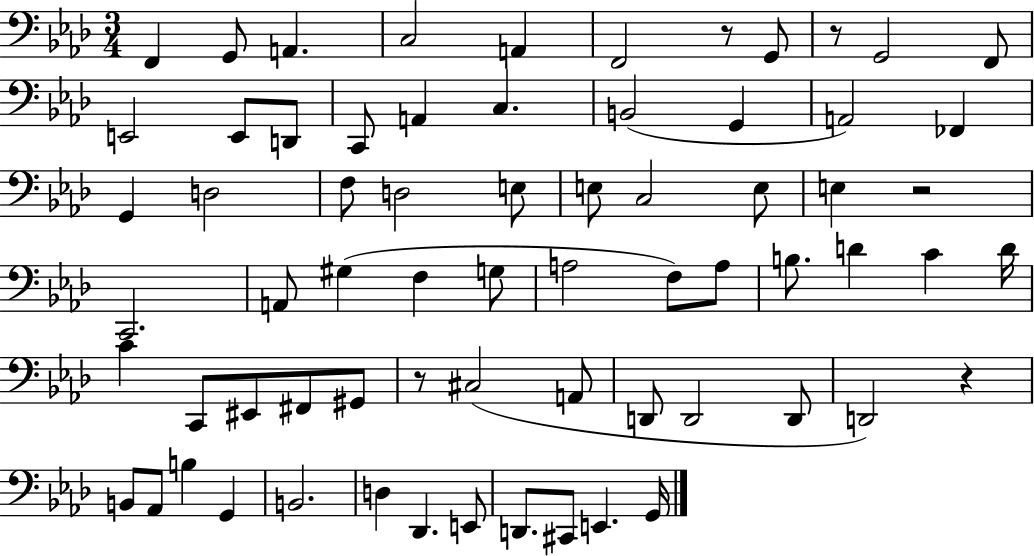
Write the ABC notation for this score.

X:1
T:
M:3/4
L:1/8
K:Ab clef=bass
F,,2 G,, =A,,3 | C,4 =A,,2 | F,,4 z G,, | z G,,4 F,, |
=E,,4 =E,, =D,, | C,, =A,,2 C,3 | (=B,,4 G,,2 | =A,,4) _F,,2 |
G,,2 =D,4 | F, =D,4 =E, | =E, C,4 =E, | =E,2 z4 |
C,,6 | =A,, (^G,2 F,2 =G, | =A,4 F,) =A, | =B,3/2 =D2 C2 =D/2 |
C2 C,, ^E,, ^F,, ^G,, | z (^C,4 =A,, | =D,, =D,,4 =D,, | =D,,4) z2 |
=B,, A,, =B,2 G,,2 | =B,,6 | =D,2 _D,,3 =E,, | =D,,3/2 ^C,, =E,,3 G,,/2 |]